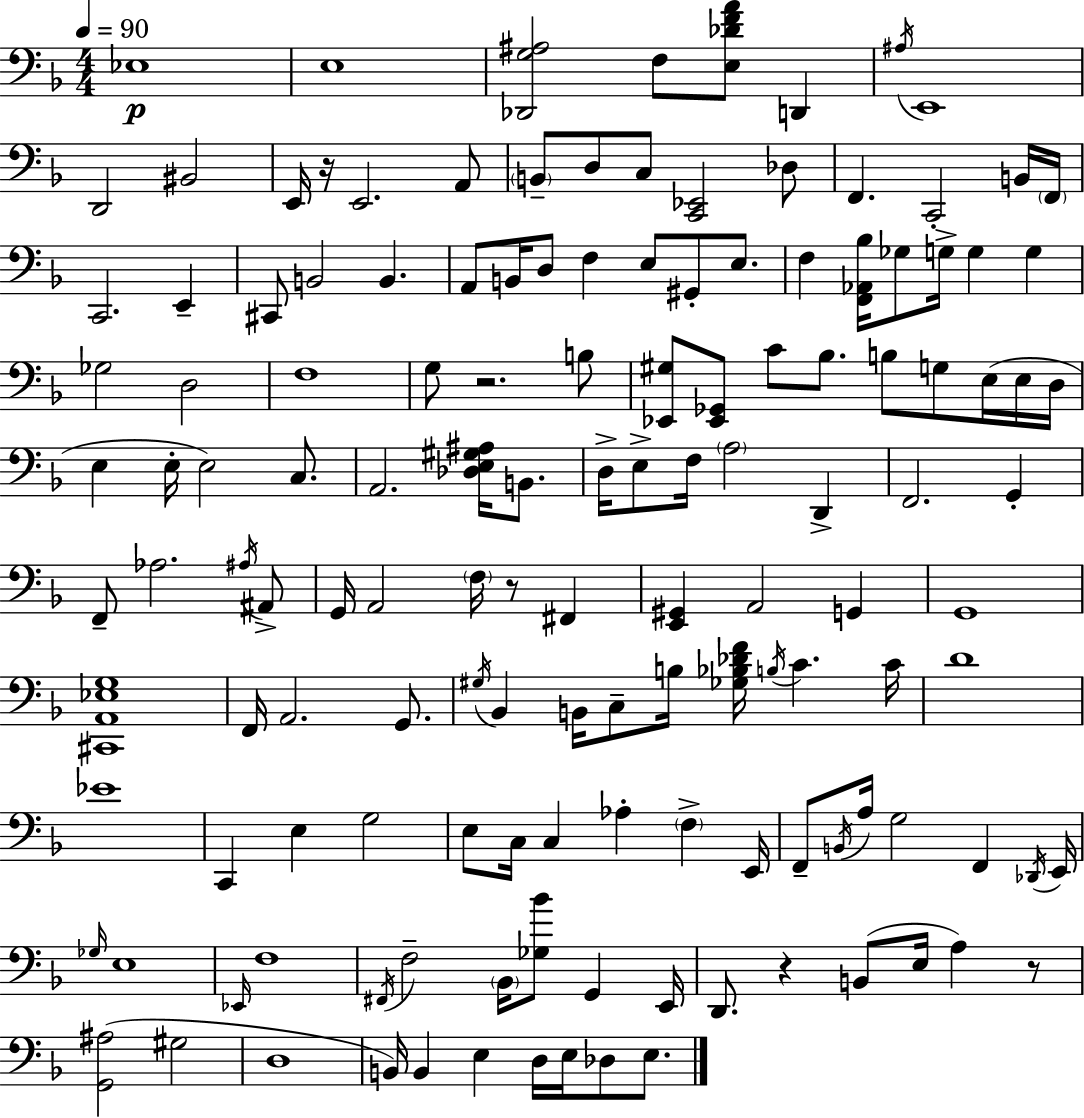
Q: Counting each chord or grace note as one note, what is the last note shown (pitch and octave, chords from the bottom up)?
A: E3